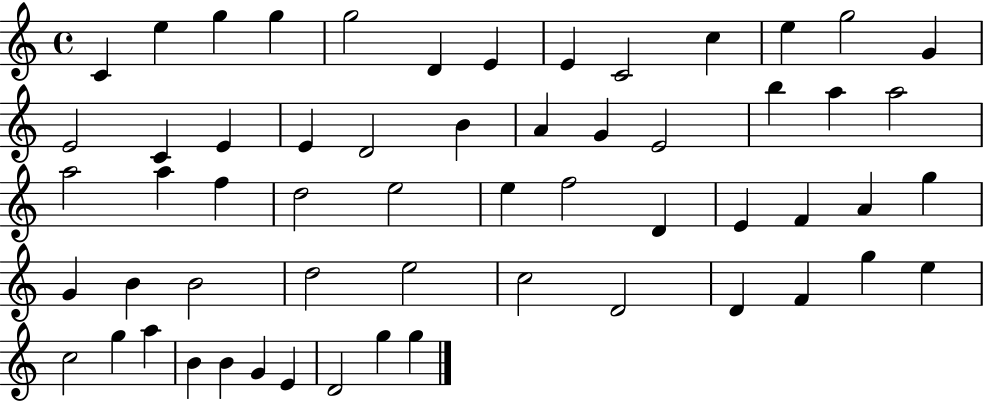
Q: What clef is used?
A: treble